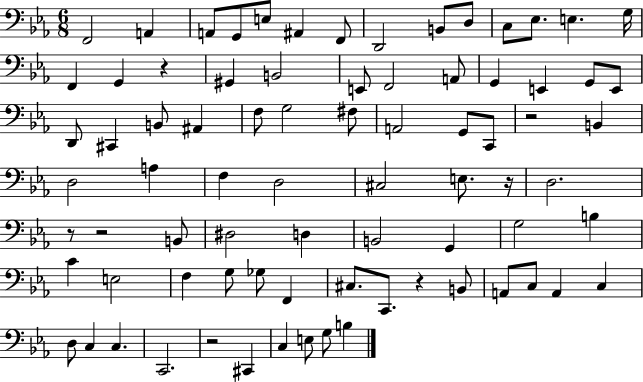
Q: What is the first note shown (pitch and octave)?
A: F2